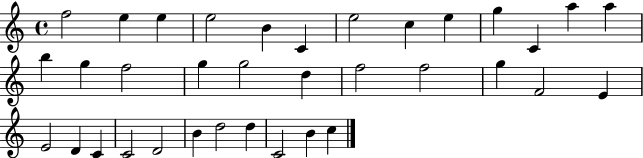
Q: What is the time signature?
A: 4/4